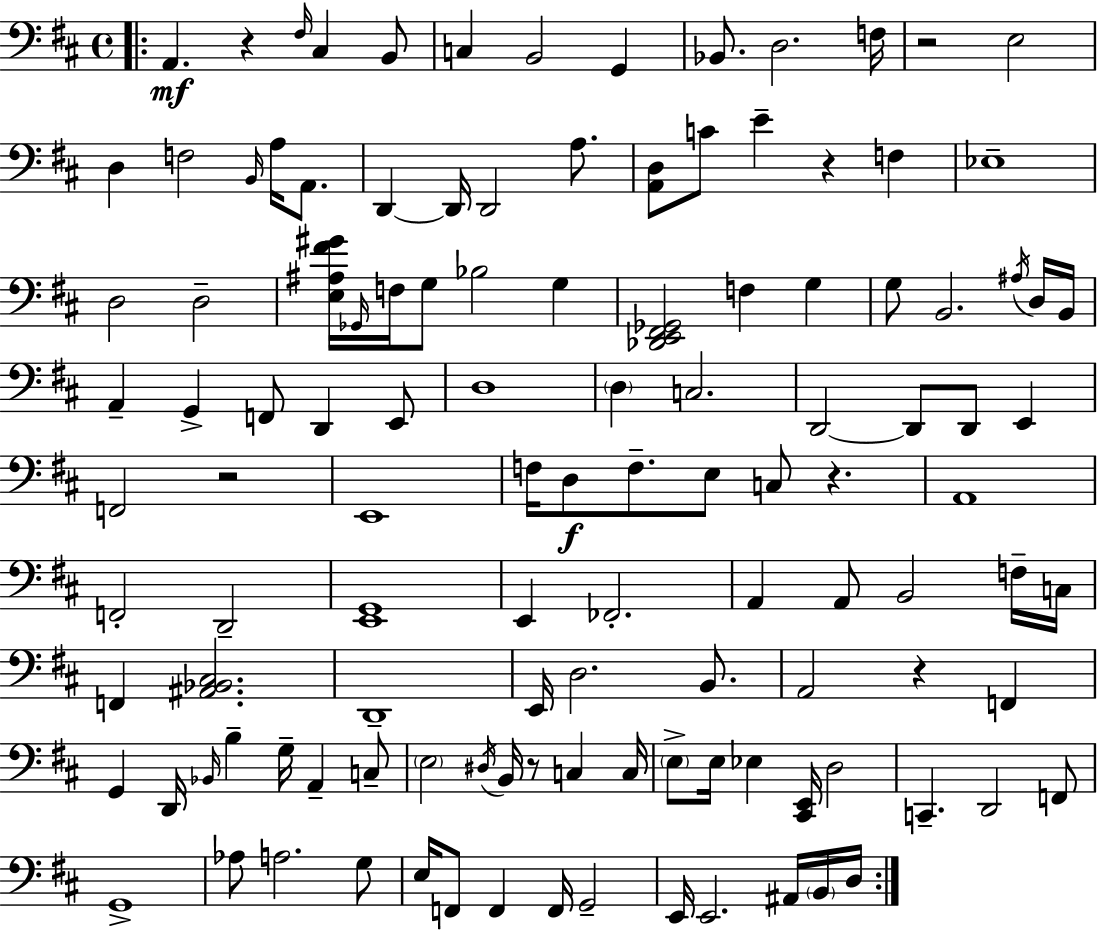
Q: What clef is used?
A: bass